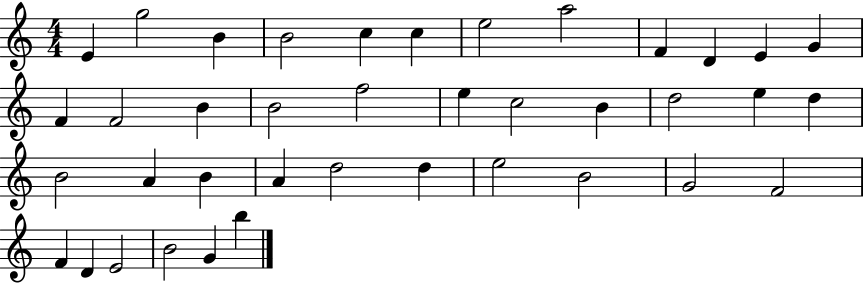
E4/q G5/h B4/q B4/h C5/q C5/q E5/h A5/h F4/q D4/q E4/q G4/q F4/q F4/h B4/q B4/h F5/h E5/q C5/h B4/q D5/h E5/q D5/q B4/h A4/q B4/q A4/q D5/h D5/q E5/h B4/h G4/h F4/h F4/q D4/q E4/h B4/h G4/q B5/q